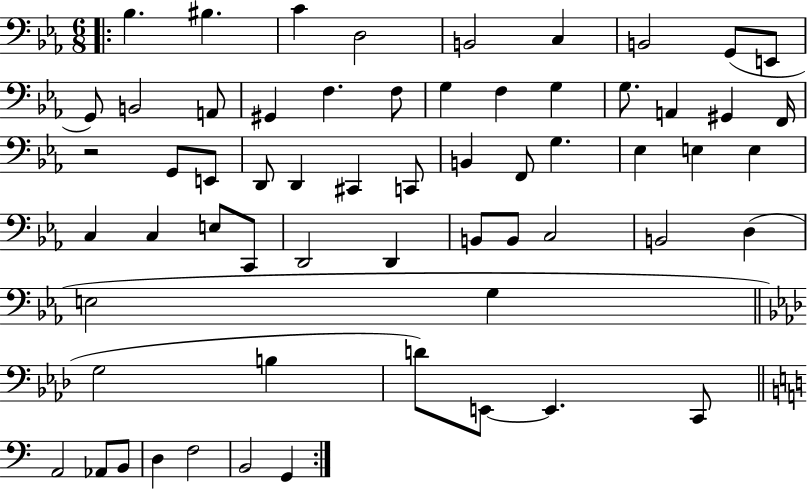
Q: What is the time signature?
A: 6/8